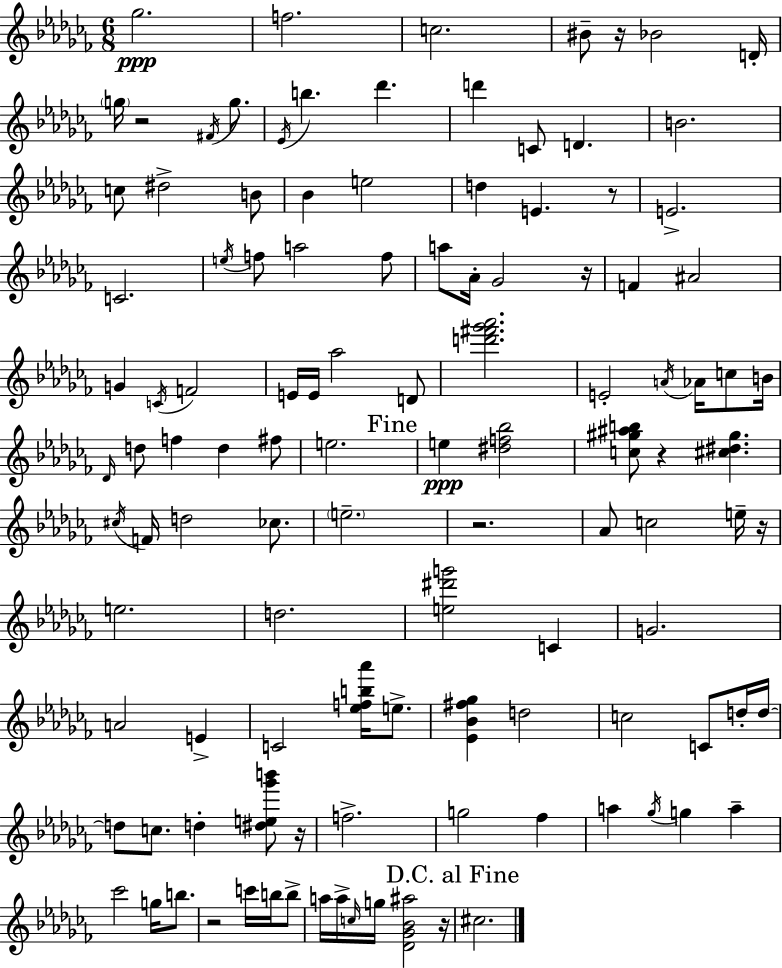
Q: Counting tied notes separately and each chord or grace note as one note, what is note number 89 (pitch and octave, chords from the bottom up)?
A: A5